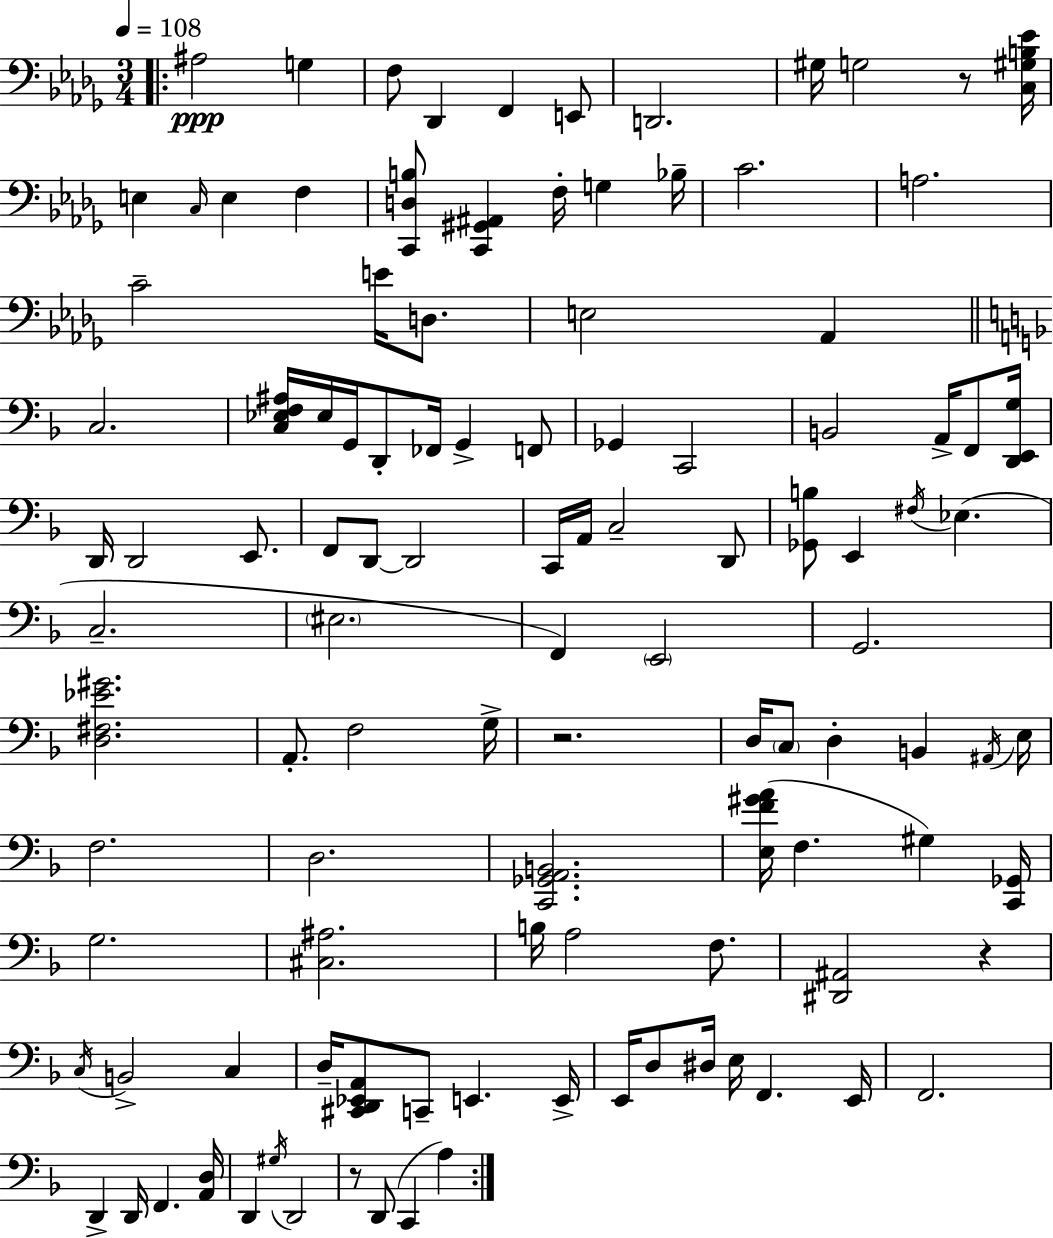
{
  \clef bass
  \numericTimeSignature
  \time 3/4
  \key bes \minor
  \tempo 4 = 108
  \repeat volta 2 { \bar ".|:" ais2\ppp g4 | f8 des,4 f,4 e,8 | d,2. | gis16 g2 r8 <c gis b ees'>16 | \break e4 \grace { c16 } e4 f4 | <c, d b>8 <c, gis, ais,>4 f16-. g4 bes16-- | c'2. | a2. | \break c'2-- e'16 d8. | e2 aes,4 | \bar "||" \break \key f \major c2. | <c ees f ais>16 ees16 g,16 d,8-. fes,16 g,4-> f,8 | ges,4 c,2 | b,2 a,16-> f,8 <d, e, g>16 | \break d,16 d,2 e,8. | f,8 d,8~ d,2 | c,16 a,16 c2-- d,8 | <ges, b>8 e,4 \acciaccatura { fis16 } ees4.( | \break c2.-- | \parenthesize eis2. | f,4) \parenthesize e,2 | g,2. | \break <d fis ees' gis'>2. | a,8.-. f2 g16-> | r2. | d16 \parenthesize c8 d4-. b,4 \acciaccatura { ais,16 } e16 | \break f2. | d2. | <c, ges, a, b,>2. | <e f' gis' a'>16( f4. gis4) <c, ges,>16 | \break g2. | <cis ais>2. | b16 a2 f8. | <dis, ais,>2 r4 | \break \acciaccatura { c16 } b,2-> c4 | d16-- <cis, d, ees, a,>8 c,8-- e,4. e,16-> | e,16 d8 dis16 e16 f,4. e,16 | f,2. | \break d,4-> d,16 f,4. <a, d>16 | d,4 \acciaccatura { gis16 } d,2 | r8 d,8( c,4 a4) | }
}